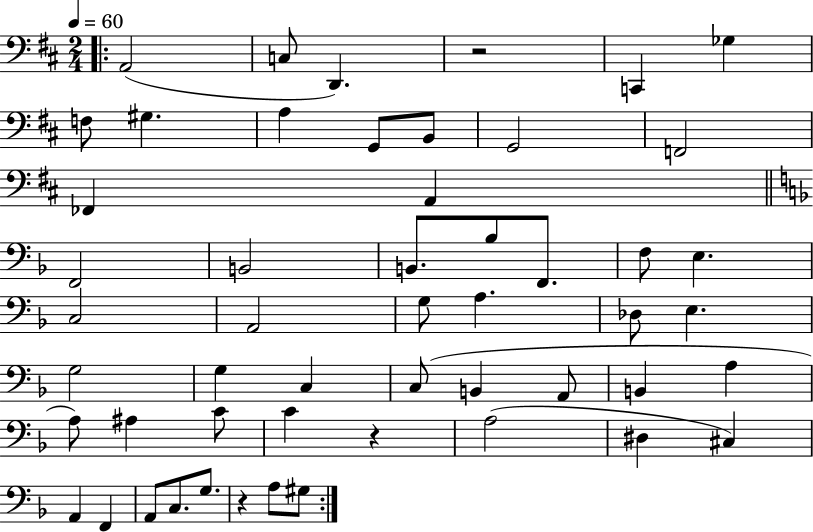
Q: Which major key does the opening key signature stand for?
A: D major